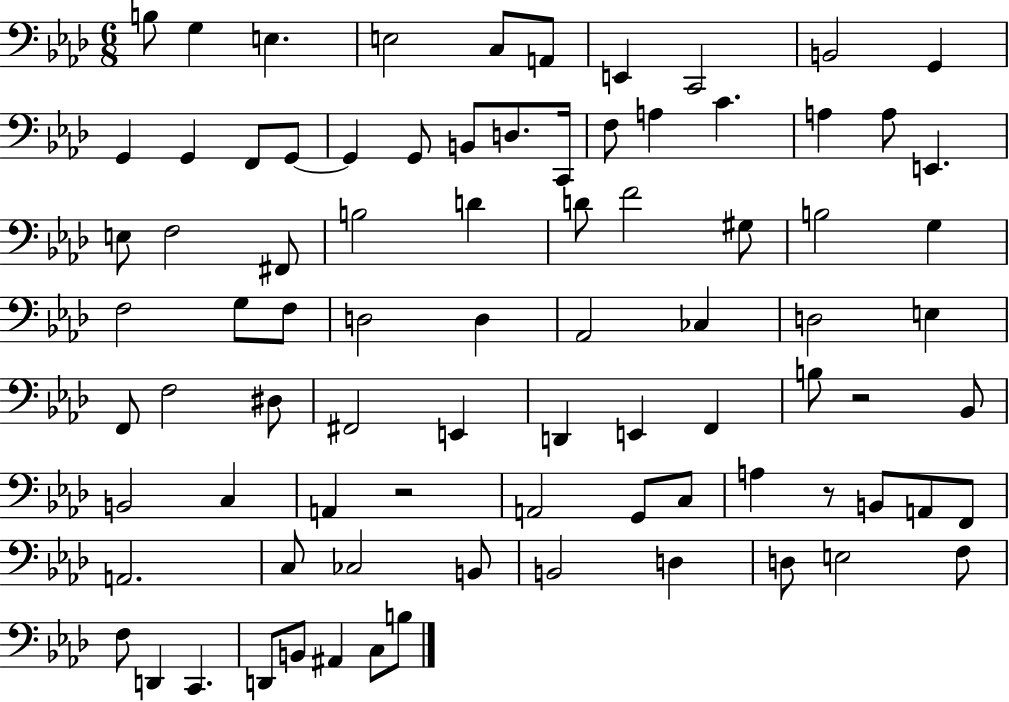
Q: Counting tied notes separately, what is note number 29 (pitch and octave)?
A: B3